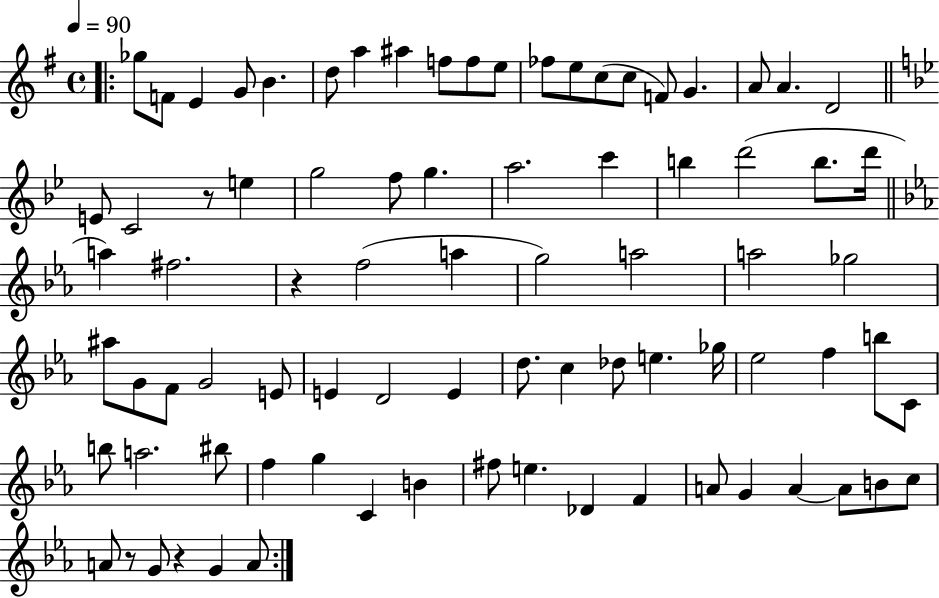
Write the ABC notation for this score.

X:1
T:
M:C
L:1/8
Q:1/4=90
K:G
|: _g =F E2 =G B3 | d a2 ^a2 =f =f e | _f e (c c =F) G3 | A A3 D4 ||
K:Gm
=E C4 z =e2 | g4 f g3 | a6 c'2 | =b2 (d'4 =b3/2 d'/2 ||
K:Cm
=a2) ^f6 | z2 (f4 =a2 | g4) =a4 | =a4 _g4 |
^a G F G4 =E | =E2 D4 =E2 | d3/2 c2 _d =e3 _g/2 | e4 f2 =b C |
=b =a6 ^b | f2 g2 C2 =B2 | ^f =e3 _D2 =F2 | =A G2 =A2- =A =B c |
=A z G z2 G2 =A :|